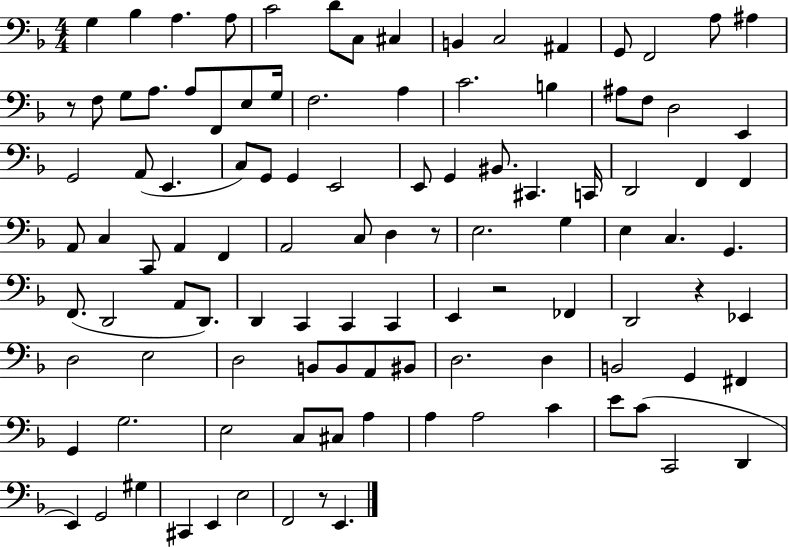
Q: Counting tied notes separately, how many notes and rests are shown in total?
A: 108